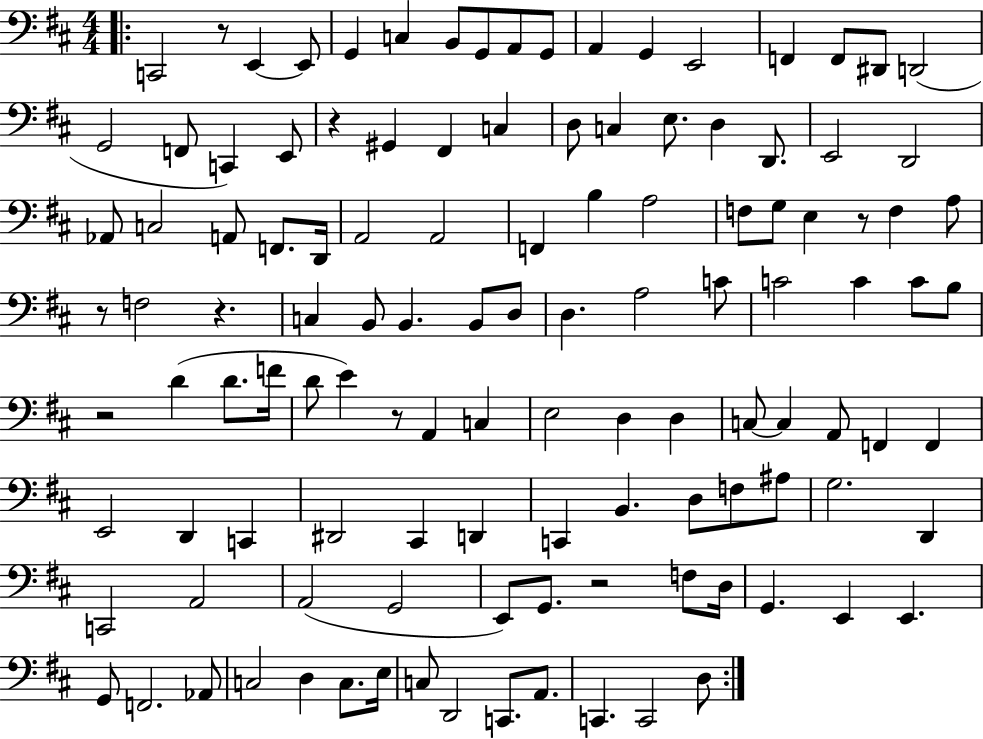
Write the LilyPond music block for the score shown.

{
  \clef bass
  \numericTimeSignature
  \time 4/4
  \key d \major
  \repeat volta 2 { \bar ".|:" c,2 r8 e,4~ e,8 | g,4 c4 b,8 g,8 a,8 g,8 | a,4 g,4 e,2 | f,4 f,8 dis,8 d,2( | \break g,2 f,8 c,4) e,8 | r4 gis,4 fis,4 c4 | d8 c4 e8. d4 d,8. | e,2 d,2 | \break aes,8 c2 a,8 f,8. d,16 | a,2 a,2 | f,4 b4 a2 | f8 g8 e4 r8 f4 a8 | \break r8 f2 r4. | c4 b,8 b,4. b,8 d8 | d4. a2 c'8 | c'2 c'4 c'8 b8 | \break r2 d'4( d'8. f'16 | d'8 e'4) r8 a,4 c4 | e2 d4 d4 | c8~ c4 a,8 f,4 f,4 | \break e,2 d,4 c,4 | dis,2 cis,4 d,4 | c,4 b,4. d8 f8 ais8 | g2. d,4 | \break c,2 a,2 | a,2( g,2 | e,8) g,8. r2 f8 d16 | g,4. e,4 e,4. | \break g,8 f,2. aes,8 | c2 d4 c8. e16 | c8 d,2 c,8. a,8. | c,4. c,2 d8 | \break }
}